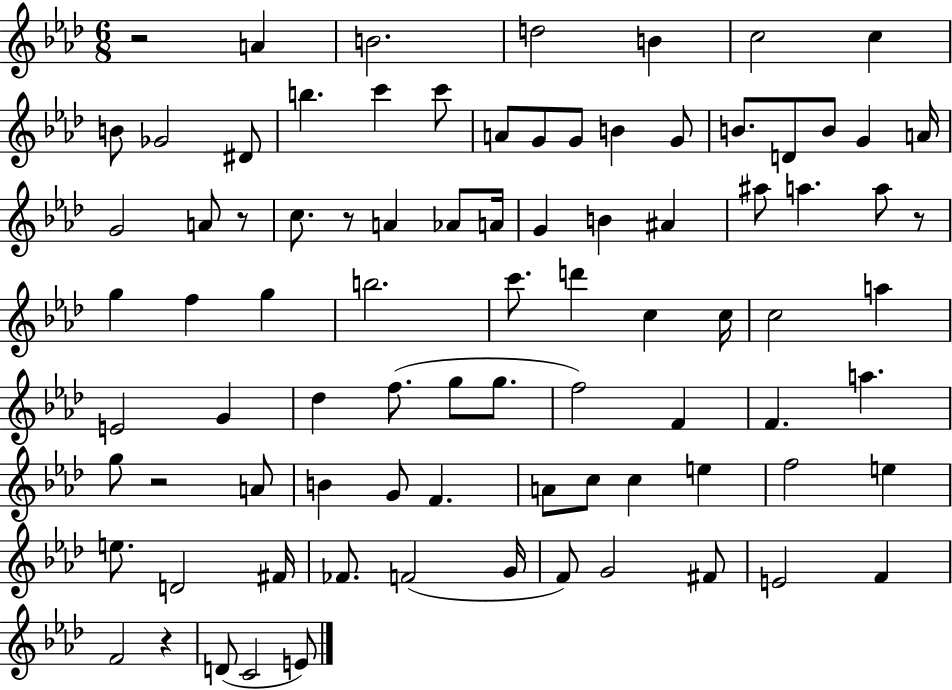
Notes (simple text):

R/h A4/q B4/h. D5/h B4/q C5/h C5/q B4/e Gb4/h D#4/e B5/q. C6/q C6/e A4/e G4/e G4/e B4/q G4/e B4/e. D4/e B4/e G4/q A4/s G4/h A4/e R/e C5/e. R/e A4/q Ab4/e A4/s G4/q B4/q A#4/q A#5/e A5/q. A5/e R/e G5/q F5/q G5/q B5/h. C6/e. D6/q C5/q C5/s C5/h A5/q E4/h G4/q Db5/q F5/e. G5/e G5/e. F5/h F4/q F4/q. A5/q. G5/e R/h A4/e B4/q G4/e F4/q. A4/e C5/e C5/q E5/q F5/h E5/q E5/e. D4/h F#4/s Fb4/e. F4/h G4/s F4/e G4/h F#4/e E4/h F4/q F4/h R/q D4/e C4/h E4/e